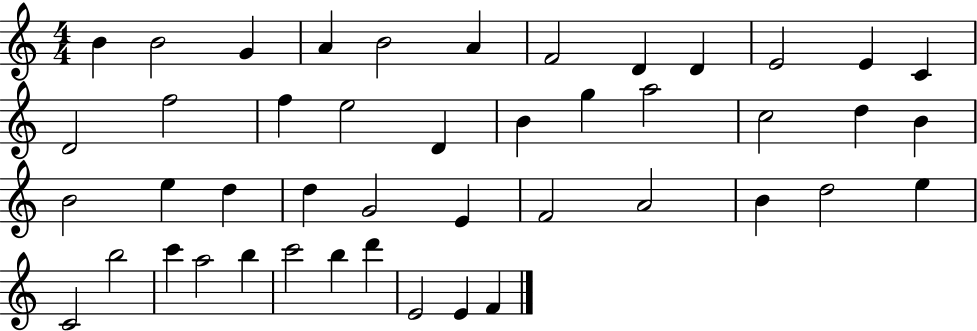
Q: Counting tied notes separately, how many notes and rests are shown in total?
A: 45